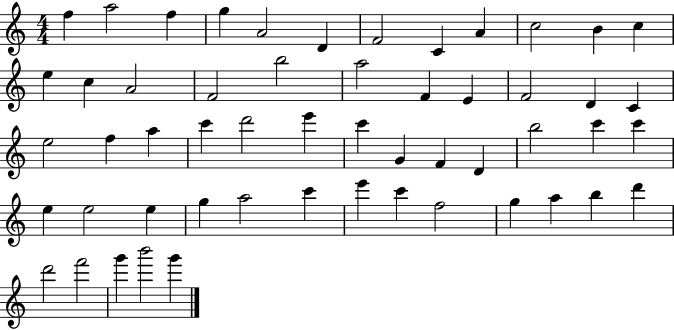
X:1
T:
M:4/4
L:1/8
K:C
f2 a4 f2 | g2 A4 D2 | F4 C2 A2 | c4 B2 c2 |
e2 c2 A4 | F4 b4 | a4 F2 E2 | F4 D2 C2 |
e4 f2 a2 | c'2 d'4 e'2 | c'2 G2 F2 D2 | b4 c'2 c'2 |
e2 e4 e2 | g2 a4 c'2 | e'2 c'2 f4 | g2 a2 b2 d'2 |
d'4 f'4 | g'2 b'4 g'2 |]